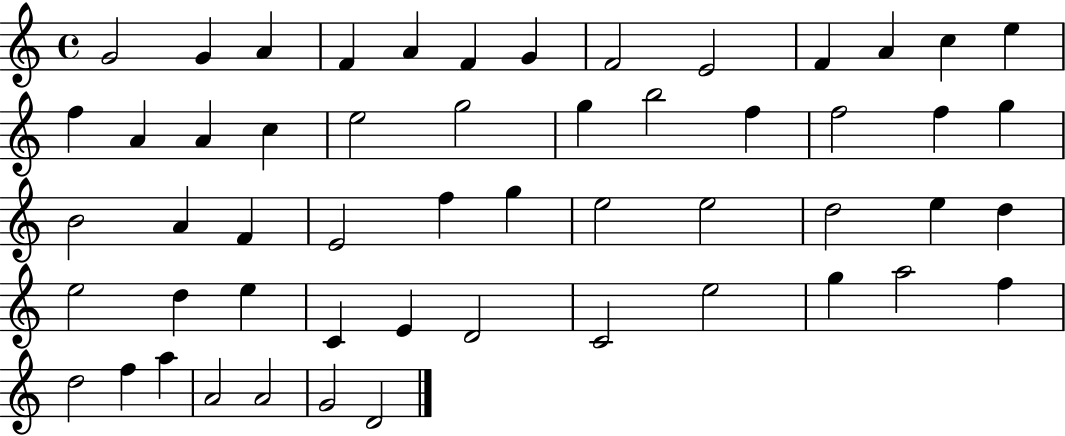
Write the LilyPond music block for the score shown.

{
  \clef treble
  \time 4/4
  \defaultTimeSignature
  \key c \major
  g'2 g'4 a'4 | f'4 a'4 f'4 g'4 | f'2 e'2 | f'4 a'4 c''4 e''4 | \break f''4 a'4 a'4 c''4 | e''2 g''2 | g''4 b''2 f''4 | f''2 f''4 g''4 | \break b'2 a'4 f'4 | e'2 f''4 g''4 | e''2 e''2 | d''2 e''4 d''4 | \break e''2 d''4 e''4 | c'4 e'4 d'2 | c'2 e''2 | g''4 a''2 f''4 | \break d''2 f''4 a''4 | a'2 a'2 | g'2 d'2 | \bar "|."
}